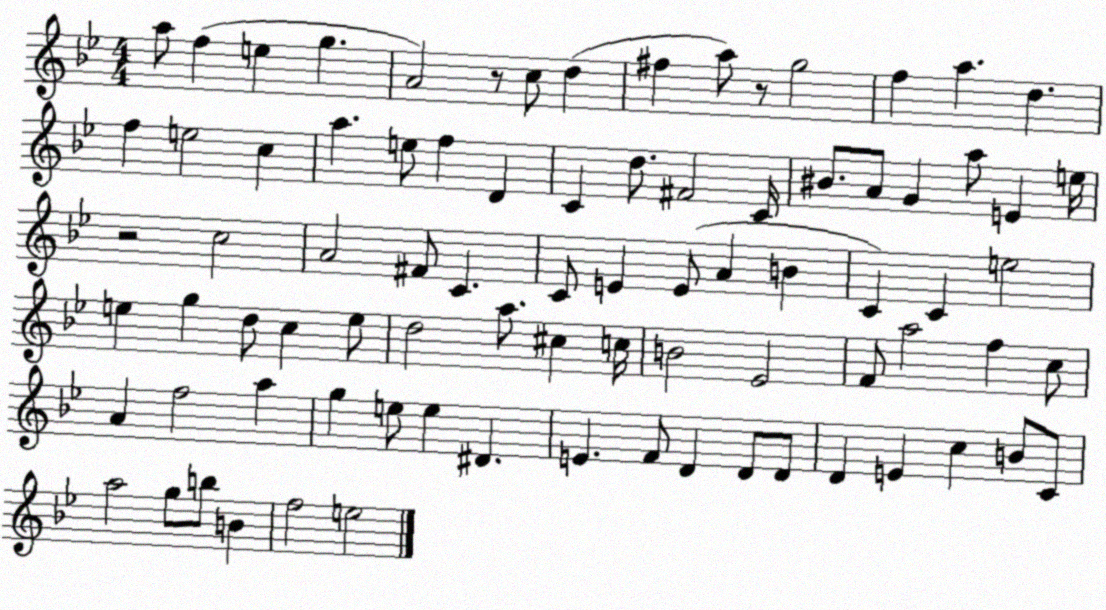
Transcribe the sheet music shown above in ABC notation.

X:1
T:
M:4/4
L:1/8
K:Bb
a (f2 =e2 g3 | A4) z c (d2 | ^f2 a) z g4 | f2 a3 d3 |
f2 =e4 c2 | a3 =e f2 D2 | C2 d3/2 ^F4 C/2 | ^B3/2 A G2 a =E2 =e/2 |
z4 c4 | A4 ^F C3 | C =E2 (=E A2 =B2 | C2) C2 =e4 |
=e2 g2 d c2 =e | d4 a3/2 ^c2 =c/2 | =B4 E4 | F a4 f2 c |
A2 f4 a2 | g2 =e =e2 ^D3 | =E3 F D2 D D | D2 =E2 c2 =B C |
a4 g =b =B2 | f4 =e4 |]